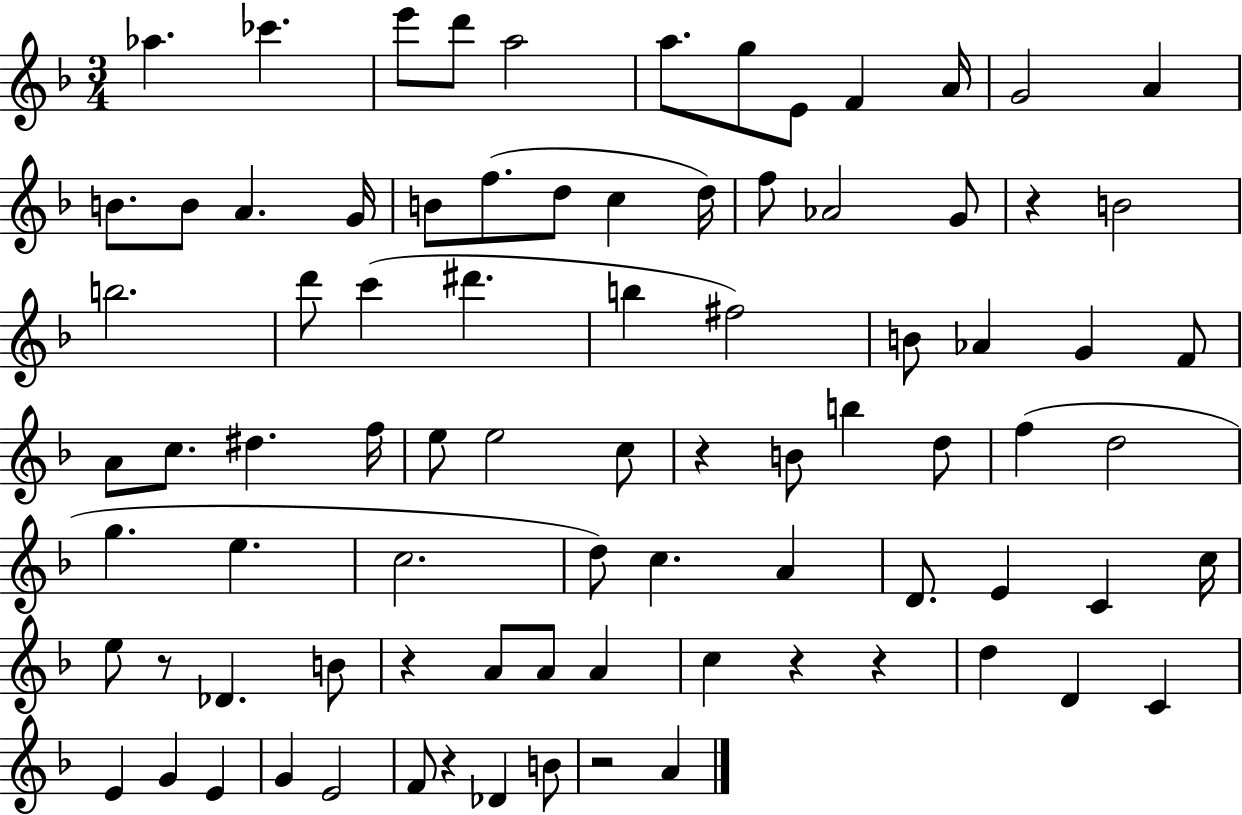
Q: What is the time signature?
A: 3/4